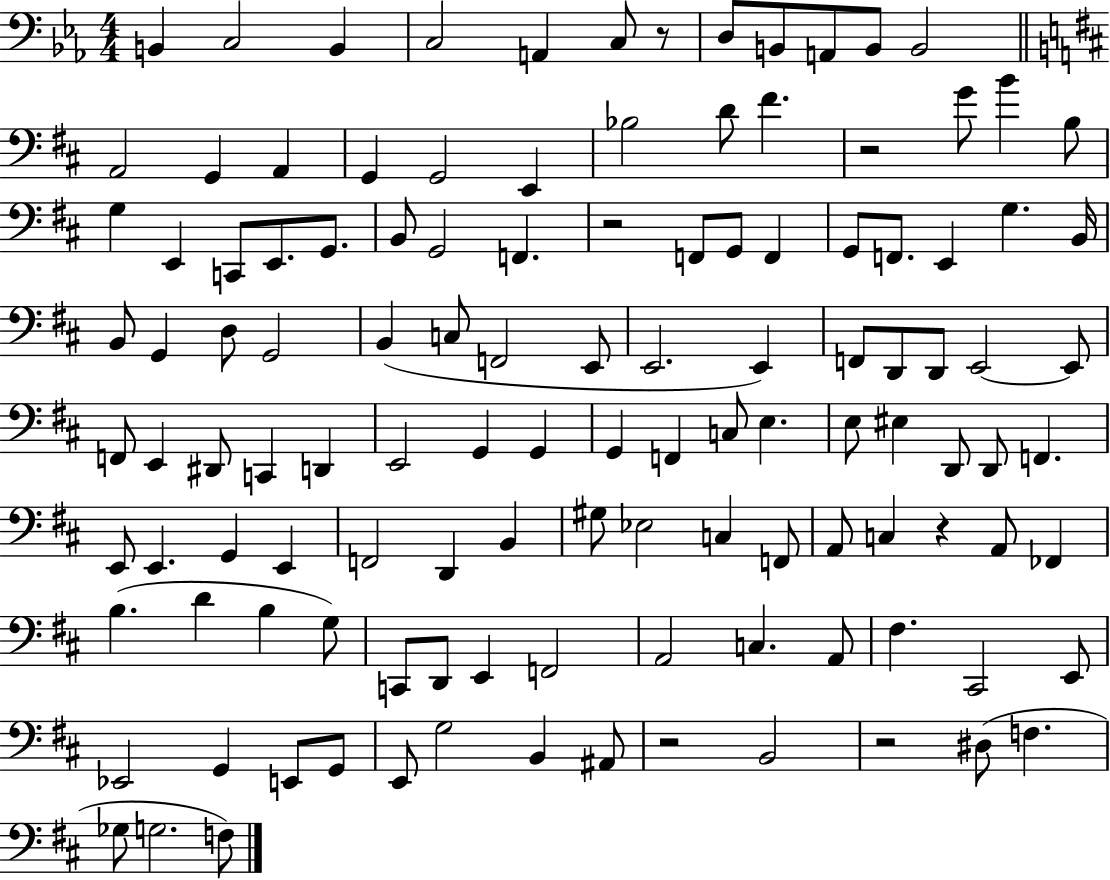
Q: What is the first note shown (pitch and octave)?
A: B2